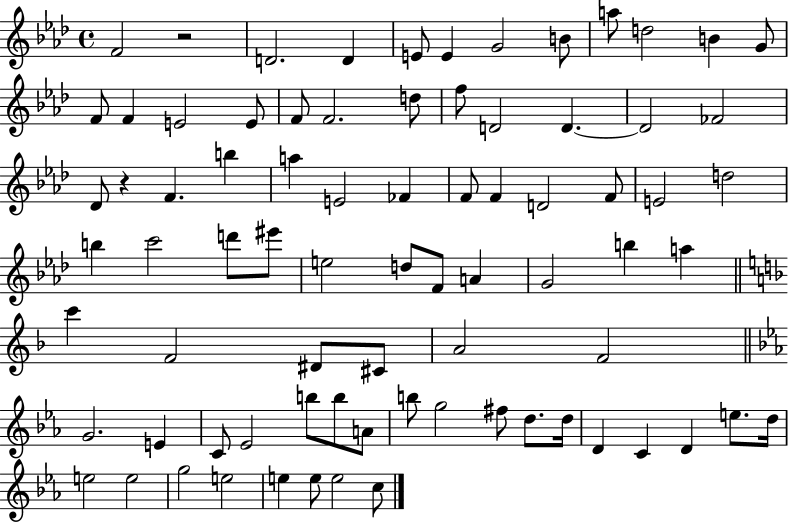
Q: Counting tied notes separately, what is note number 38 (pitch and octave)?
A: D6